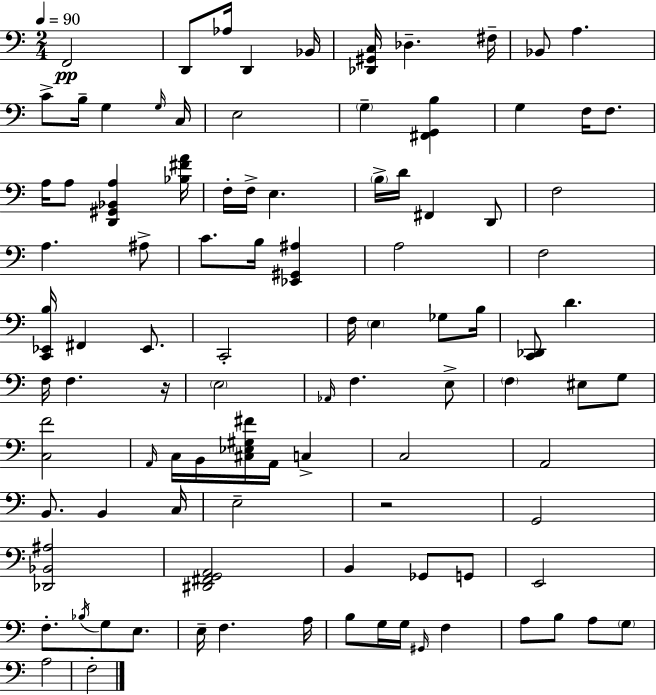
F2/h D2/e Ab3/s D2/q Bb2/s [Db2,G#2,C3]/s Db3/q. F#3/s Bb2/e A3/q. C4/e B3/s G3/q {G3/s} C3/s E3/h G3/q [F#2,G2,B3]/q G3/q F3/s F3/e. A3/s A3/e [D2,G#2,Bb2,A3]/q [Bb3,F#4,A4]/s F3/s F3/s E3/q. B3/s D4/s F#2/q D2/e F3/h A3/q. A#3/e C4/e. B3/s [Eb2,G#2,A#3]/q A3/h F3/h [C2,Eb2,B3]/s F#2/q Eb2/e. C2/h F3/s E3/q Gb3/e B3/s [C2,Db2]/e D4/q. F3/s F3/q. R/s E3/h {Ab2/s} F3/q. E3/e F3/q E#3/e G3/e [C3,F4]/h {A2/s} C3/s B2/s [C#3,Eb3,G#3,F#4]/s A2/s C3/q C3/h A2/h B2/e. B2/q C3/s E3/h R/h G2/h [Db2,Bb2,A#3]/h [D#2,F#2,G2,A2]/h B2/q Gb2/e G2/e E2/h F3/e. {Bb3/s} G3/e E3/e. E3/s F3/q. A3/s B3/e G3/s G3/s {G#2/s} F3/q A3/e B3/e A3/e G3/e A3/h F3/h